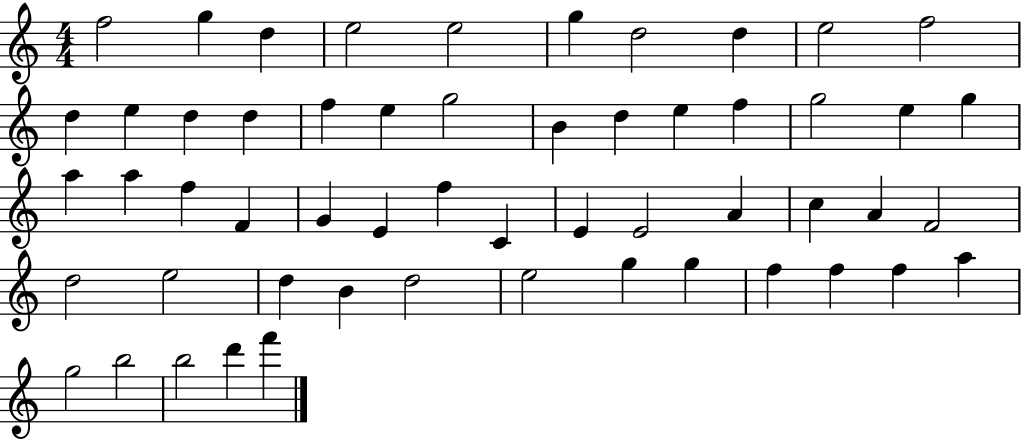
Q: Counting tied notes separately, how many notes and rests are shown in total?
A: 55